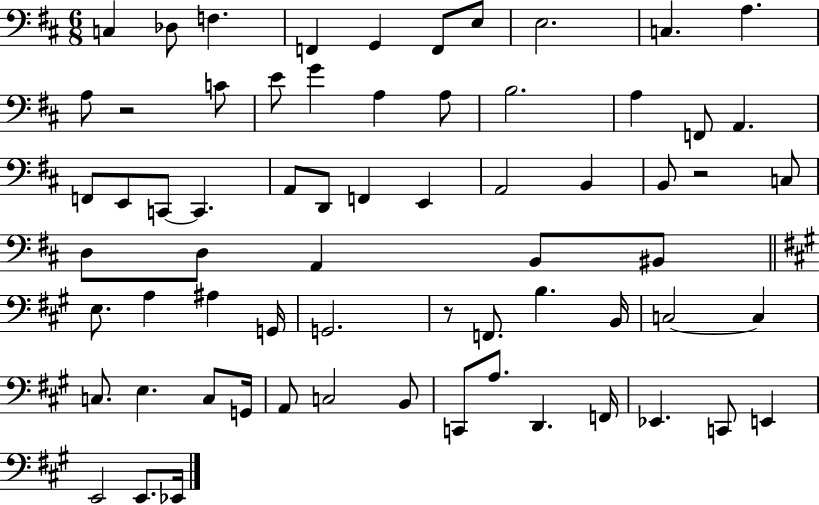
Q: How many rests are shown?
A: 3